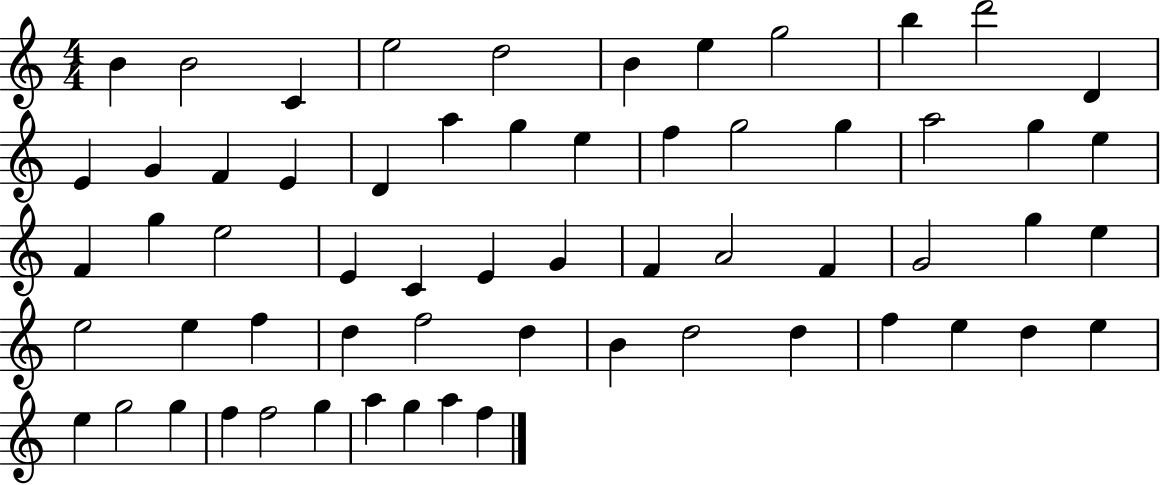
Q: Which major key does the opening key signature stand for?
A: C major